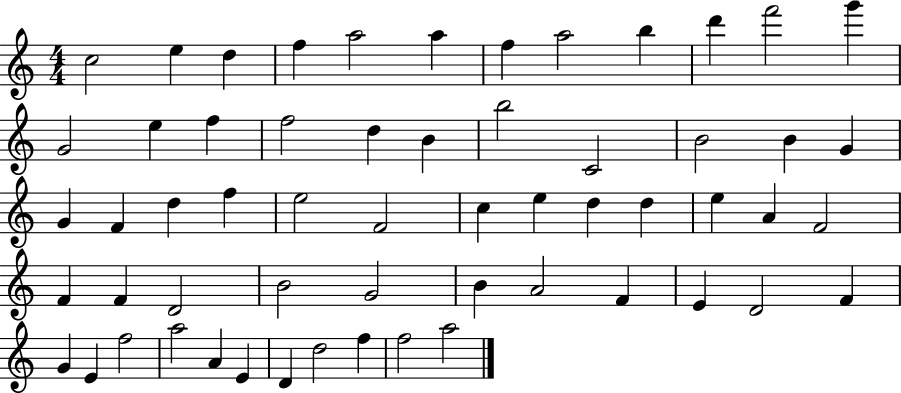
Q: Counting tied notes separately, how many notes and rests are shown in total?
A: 58